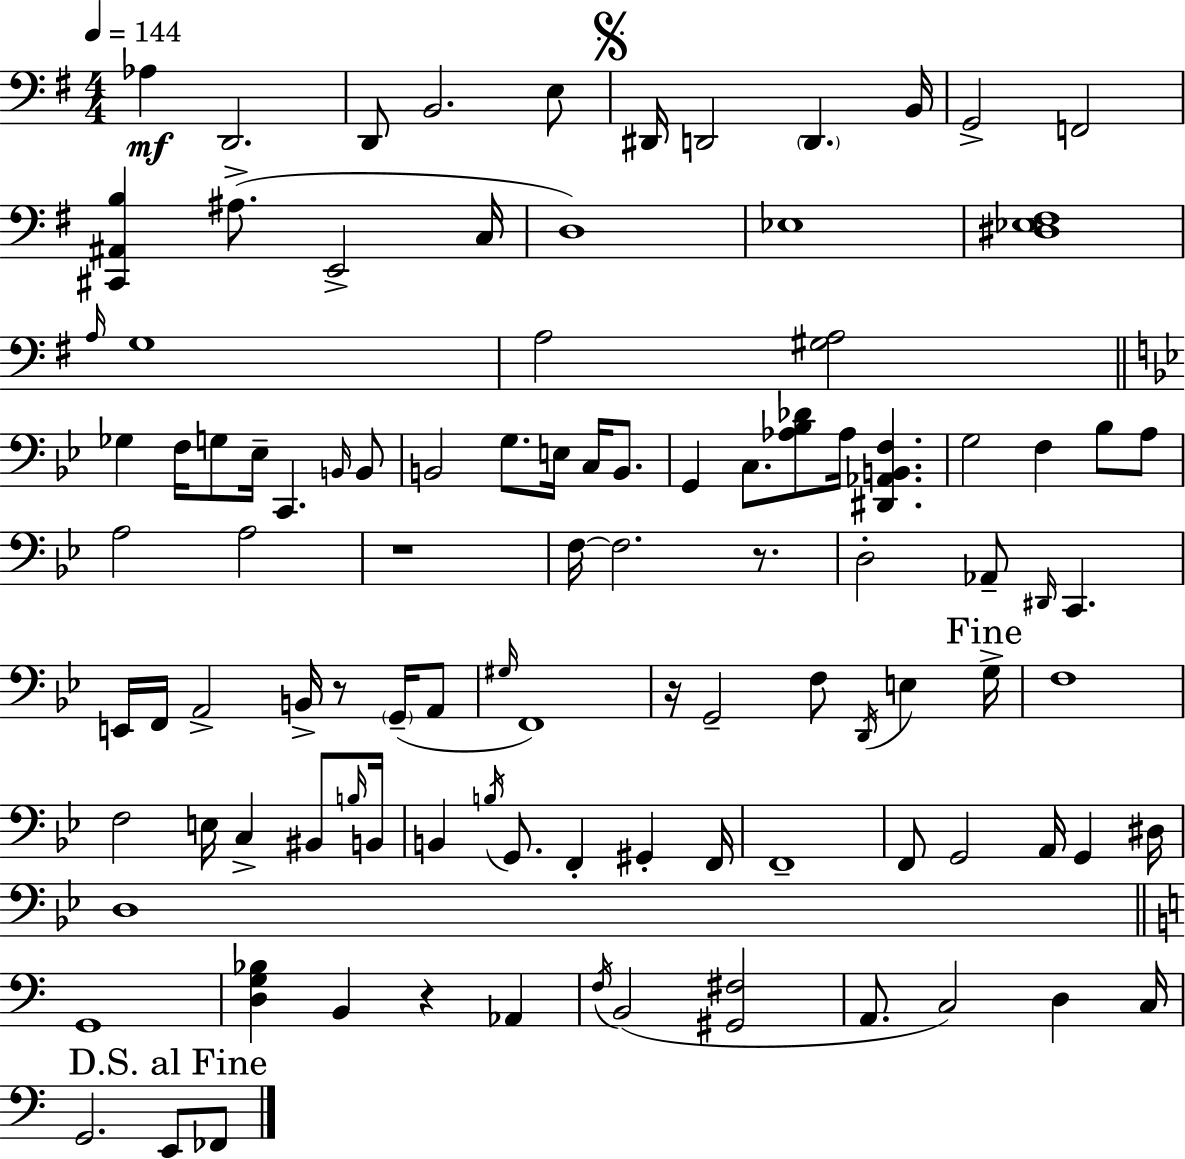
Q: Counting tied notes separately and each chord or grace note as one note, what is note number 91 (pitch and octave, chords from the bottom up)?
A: [G#2,F#3]